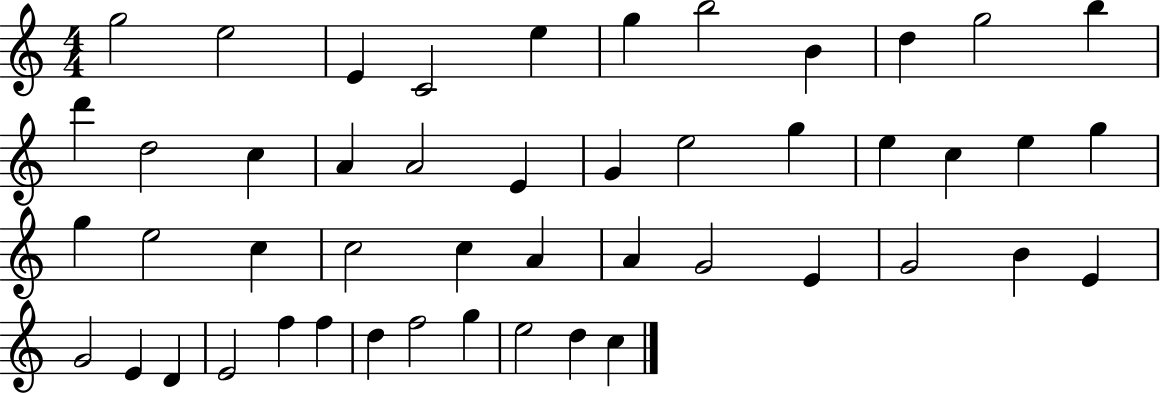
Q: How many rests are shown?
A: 0